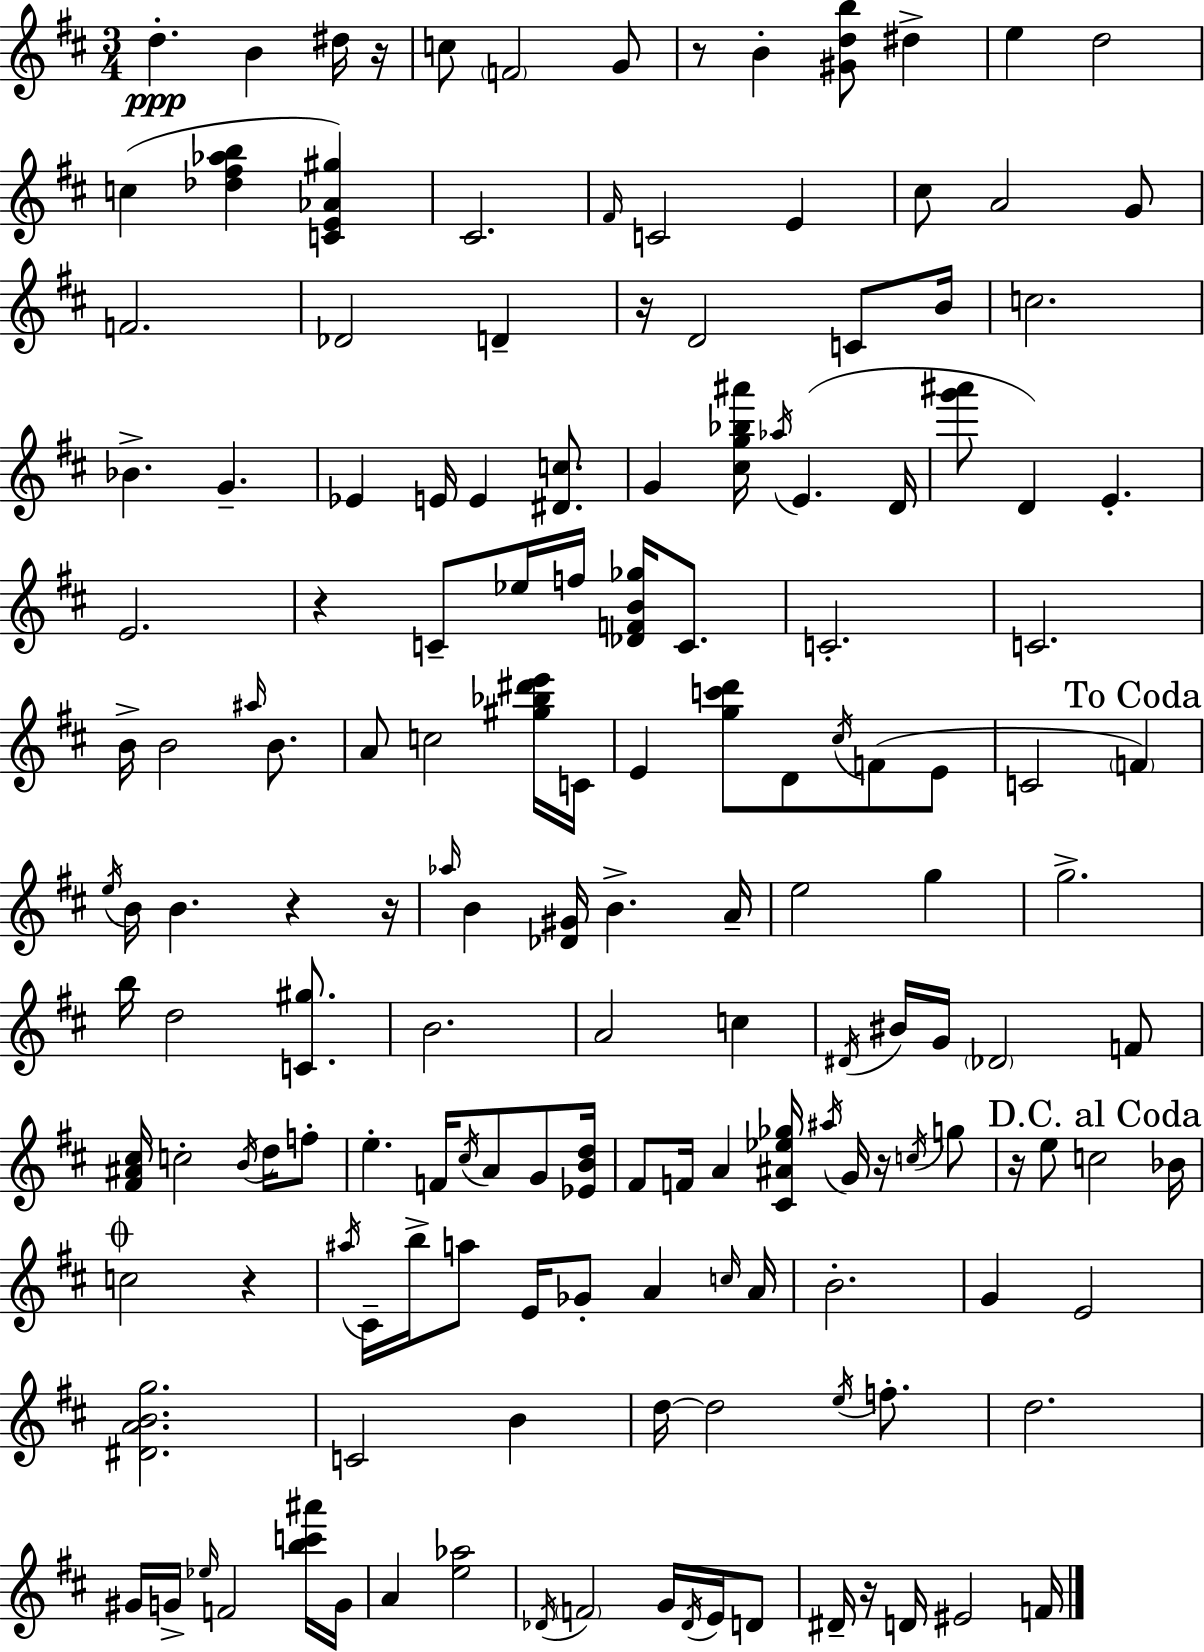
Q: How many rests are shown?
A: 10